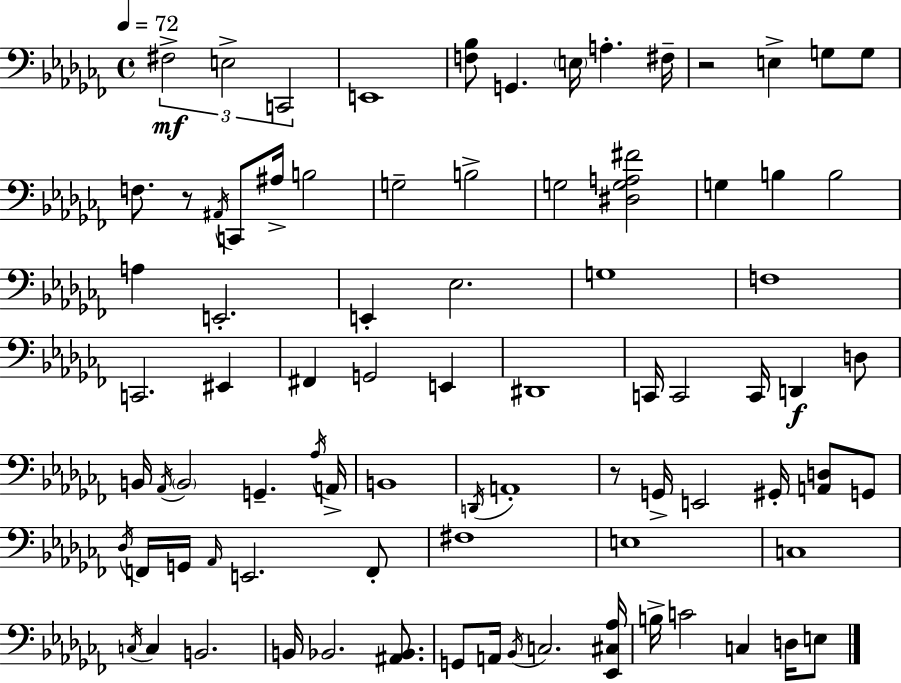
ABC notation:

X:1
T:
M:C
L:1/8
Q:1/4=72
K:Abm clef=bass
(3!mf!!accent!^F,4 !accent!=E,4 =C,,4 | =E,,8 | [=F,B,] =G,,3 =E,/2 .=A,3 !tenuto!^F,/2 | z4 !accent!=E,2 =G, =G, |
=F,3/2 z {/^A,,/2} =C,, !accent!^A,/2 =B,4 | !tenuto!=G,4 !accent!=B,4 | =G,4 [^D,=G,=A,^F]4 | =G,2 =B,2 =B,4 |
=A,2 .=E,,6 | .=E,,2 _E,6 | =G,8 | =F,8 |
=C,,6 ^E,,2 | ^F,,2 =G,,4 =E,,2 | ^D,,8 | =C,,/2 =C,,4 =C,,/2 !f!=D,,2 =D, |
=B,,/2 {/A,,/2} =B,,4 !tenuto!=G,,3 {/A,/2} !accent!=A,,/2 | =B,,8 | {/=D,,/2} .=A,,8 | z !accent!=G,,/2 =E,,4 .^G,,/2 [=A,,=D,] =G,, |
{/D,/2} =F,,/2 =G,,/2 {A,,/2} =E,,6 .=F,, | ^F,8 | =E,8 | =C,8 |
{/=C,/2} =C,2 =B,,6 | =B,,/2 _B,,6 [^A,,_B,,]3/2 | =G,, =A,,/2 {/B,,/2} =C,6 [E,,^C,_A,]/2 | !accent!=B,/2 =C4 =C,2 =D,/2 =E, |]